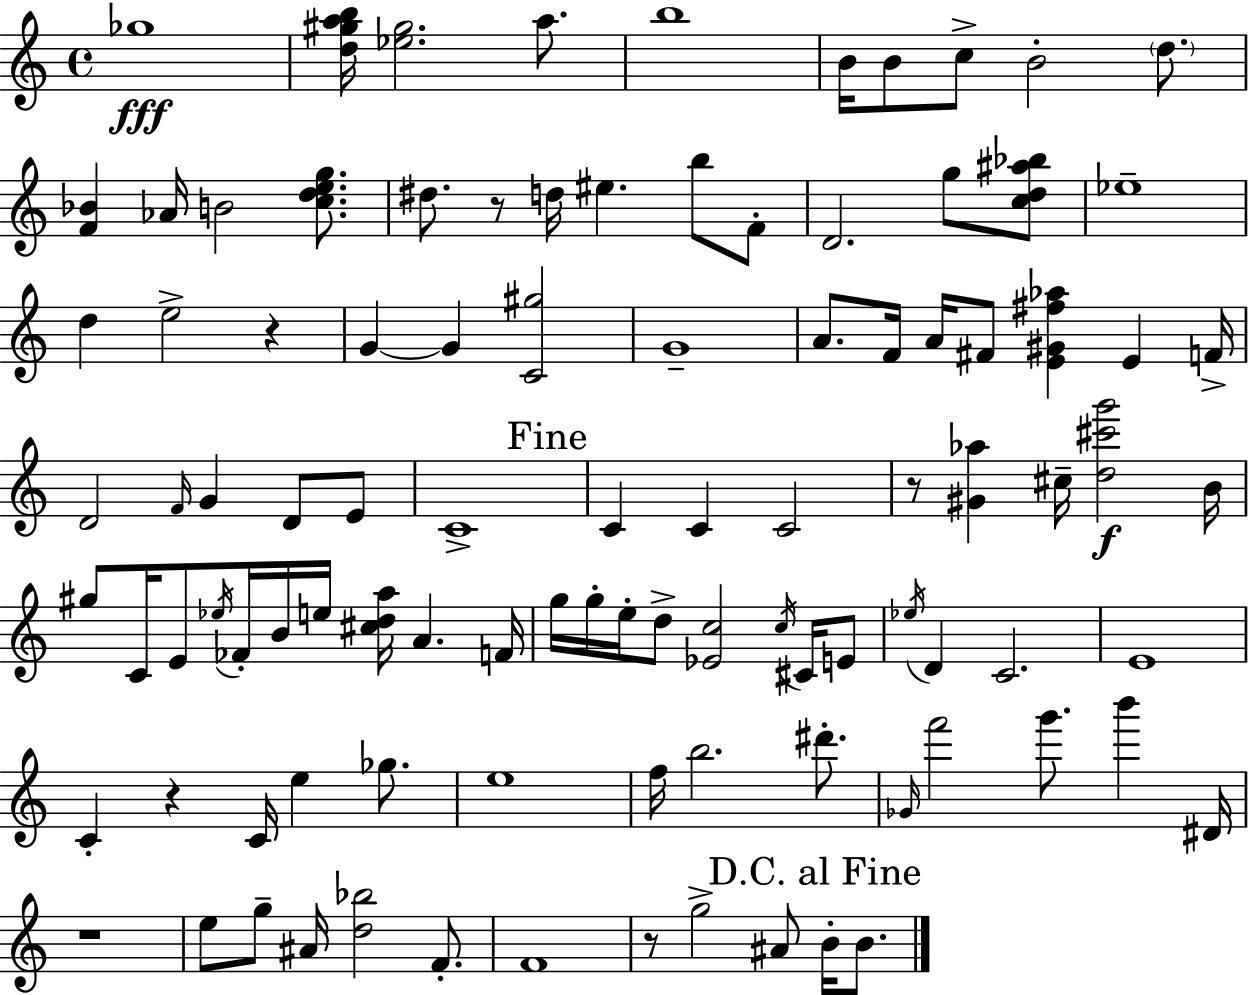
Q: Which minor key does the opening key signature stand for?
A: A minor